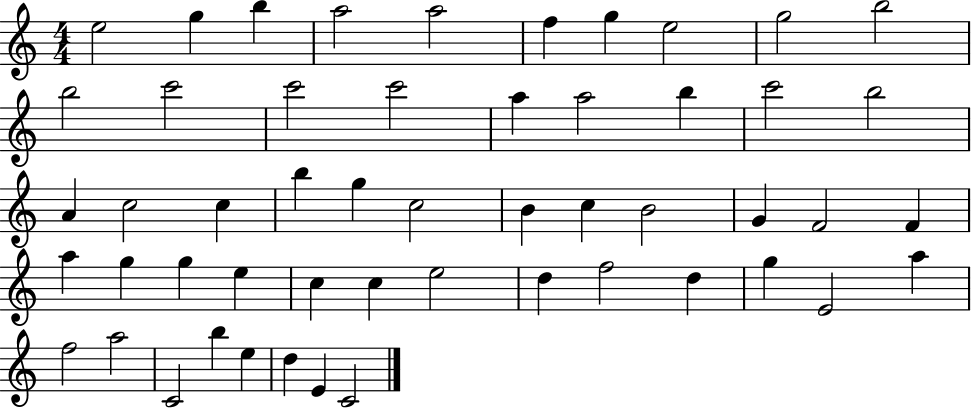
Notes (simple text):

E5/h G5/q B5/q A5/h A5/h F5/q G5/q E5/h G5/h B5/h B5/h C6/h C6/h C6/h A5/q A5/h B5/q C6/h B5/h A4/q C5/h C5/q B5/q G5/q C5/h B4/q C5/q B4/h G4/q F4/h F4/q A5/q G5/q G5/q E5/q C5/q C5/q E5/h D5/q F5/h D5/q G5/q E4/h A5/q F5/h A5/h C4/h B5/q E5/q D5/q E4/q C4/h